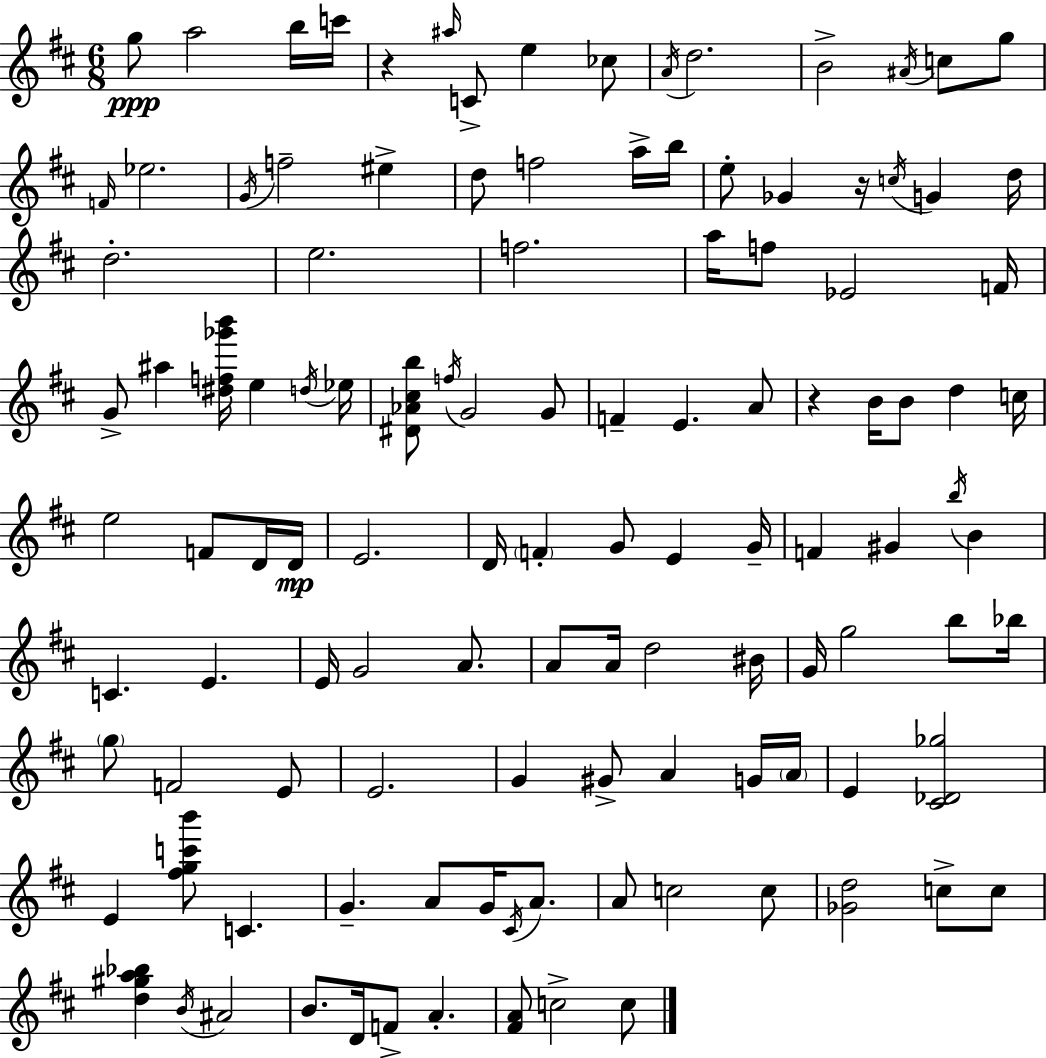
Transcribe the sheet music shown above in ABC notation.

X:1
T:
M:6/8
L:1/8
K:D
!ppp!g a4 b/2 =c'/2 | z2 {^a/2} !accent!=C e2 _c | {/A/2} d6 | !accent!B4 {/^A/2} =c g |
{=F/2} _e6 | {/G/2} !tenuto!=f4 !accent!^e2 | d =f4 !accent!a/2 b/2 | .e _G2 z/2 {/=c/2} =G2 d/2 |
.d6 | e6 | =f6 | a/2 =f _E4 =F/2 |
!accent!G ^a2 [^d=f_g'b']/2 e2 {/=d/2} _e/2 | [^D_Acb] {/=f/2} G4 G | !tenuto!=F2 E3 A | z2 B/2 B d2 =c/2 |
e4 =F D/2 !mp!D/2 | E6 | D/2 .=F2 G E2 !tenuto!G/2 | =F2 ^G2 {/b/2} B2 |
=C3 E3 | E/2 G4 A3/2 | A A/2 d4 ^B/2 | G/2 g4 b _b/2 |
g =F4 E | E6 | G2 !accent!^G A2 =G/2 A/2 | E2 [C_D_g]4 |
E2 [fg=c'b'] =C3 | !tenuto!G3 A G/2 {/C/2} A3/2 | A =c4 =c | [_Gd]4 !accent!=c =c |
[d^ga_b]2 {/=B/2} ^A4 | B3/2 D/2 !accent!=F .A3 | [FA] !accent!=c4 =c |]